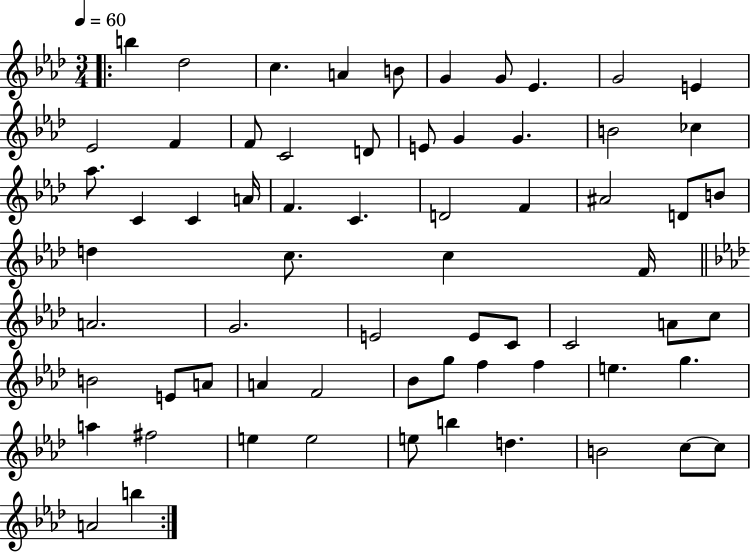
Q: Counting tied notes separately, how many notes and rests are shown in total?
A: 66